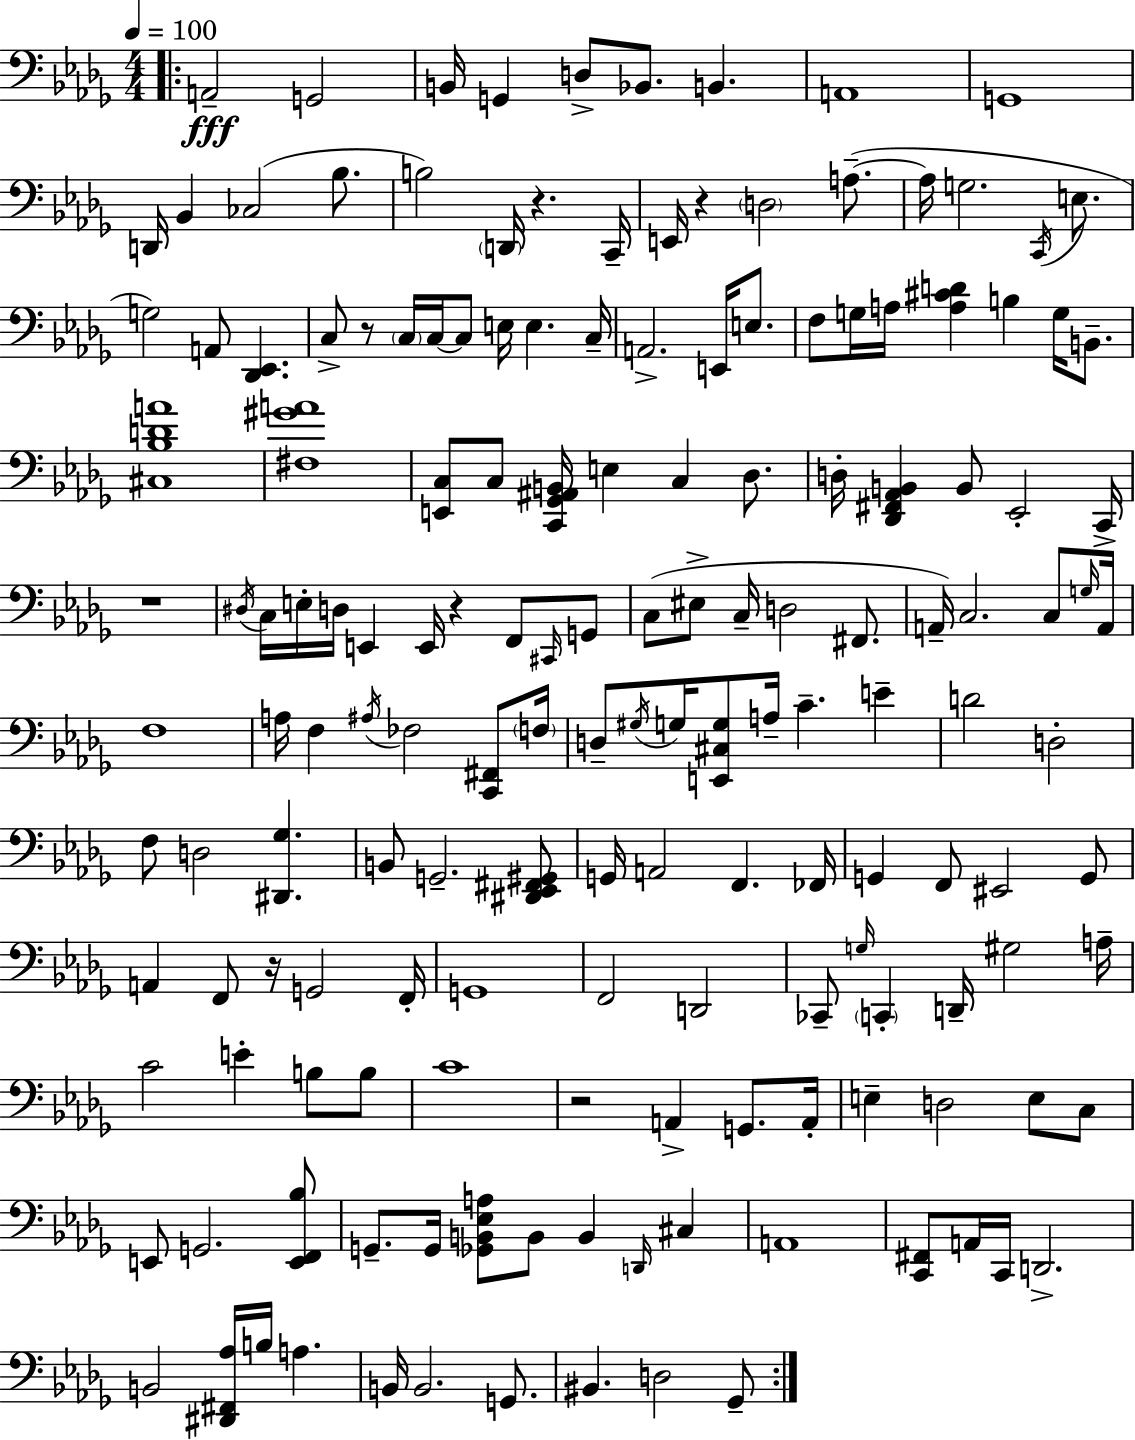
{
  \clef bass
  \numericTimeSignature
  \time 4/4
  \key bes \minor
  \tempo 4 = 100
  \repeat volta 2 { \bar ".|:" a,2--\fff g,2 | b,16 g,4 d8-> bes,8. b,4. | a,1 | g,1 | \break d,16 bes,4 ces2( bes8. | b2) \parenthesize d,16 r4. c,16-- | e,16 r4 \parenthesize d2 a8.--~( | a16 g2. \acciaccatura { c,16 } e8. | \break g2) a,8 <des, ees,>4. | c8-> r8 \parenthesize c16 c16~ c8 e16 e4. c16-- | a,2.-> e,16 e8. | f8 g16 a16 <a cis' d'>4 b4 g16 b,8.-- | \break <cis bes d' a'>1 | <fis gis' a'>1 | <e, c>8 c8 <c, ges, ais, b,>16 e4 c4 des8. | d16-. <des, fis, aes, b,>4 b,8 ees,2-. c,16-> | \break r1 | \acciaccatura { dis16 } c16 e16-. d16 e,4 e,16 r4 f,8 \grace { cis,16 } g,8 | c8( eis8-> c16-- d2 fis,8. | a,16--) c2. c8 \grace { g16 } a,16 | \break f1 | a16 f4 \acciaccatura { ais16 } fes2 <c, fis,>8 \parenthesize f16 | d8-- \acciaccatura { gis16 } g16 <e, cis g>8 a16-- c'4.-- e'4-- | d'2 d2-. | \break f8 d2 <dis, ges>4. | b,8 g,2.-- <dis, ees, fis, gis,>8 | g,16 a,2 f,4. fes,16 | g,4 f,8 eis,2 g,8 | \break a,4 f,8 r16 g,2 f,16-. | g,1 | f,2 d,2 | ces,8-- \grace { g16 } \parenthesize c,4-. d,16-- gis2 a16-- | \break c'2 e'4-. b8 b8 | c'1 | r2 a,4-> g,8. a,16-. | e4-- d2 e8 c8 | \break e,8 g,2. <e, f, bes>8 | g,8.-- g,16 <ges, b, ees a>8 b,8 b,4 \grace { d,16 } cis4 | a,1 | <c, fis,>8 a,16 c,16 d,2.-> | \break b,2 <dis, fis, aes>16 b16 a4. | b,16 b,2. g,8. | bis,4. d2 ges,8-- | }
}